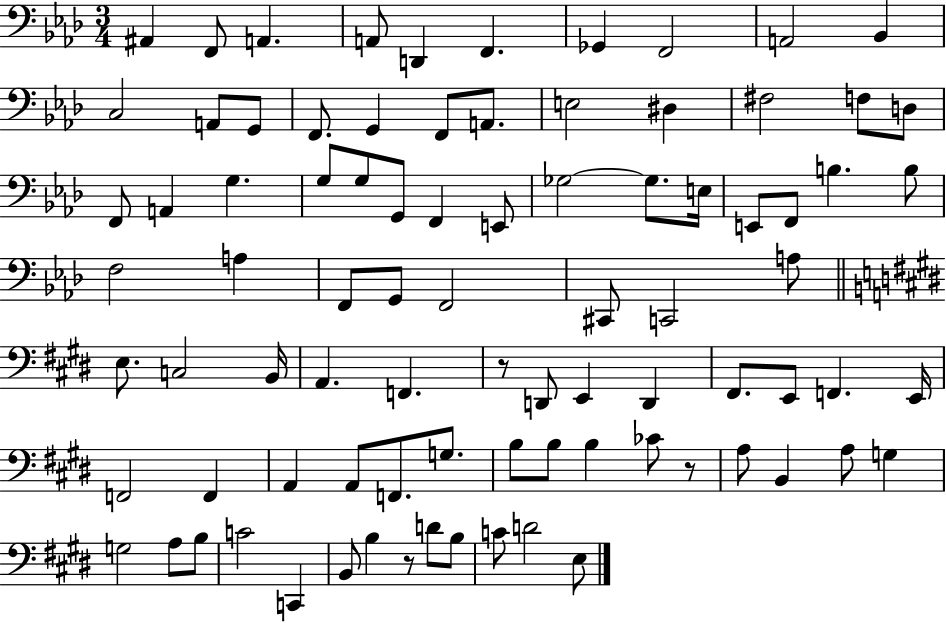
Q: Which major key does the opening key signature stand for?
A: Ab major